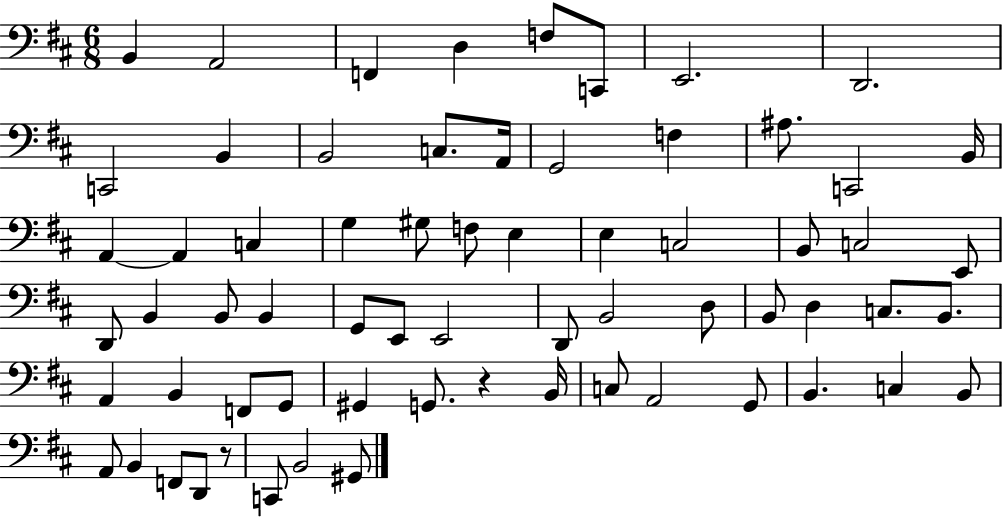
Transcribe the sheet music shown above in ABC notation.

X:1
T:
M:6/8
L:1/8
K:D clef=bass
B,,2 A,,4 | =F,,2 D,2 =F, =C,, | E,,6 | D,,6 |
=C,,4 B,,2 | B,,4 =C,3/2 A,,/2 | G,,4 =F,2 | ^A,3/2 =C,,4 B,,/2 |
A,,2- A,,2 =C,2 | G,2 ^G, =F, E,2 | E,2 =C,4 | B,, =C,4 E,, |
D,, B,,2 B,, B,,2 | G,, E,, E,,4 | D,, B,,4 D, | B,, D,2 =C,3/2 B,,3/2 |
A,,2 B,,2 =F,, G,, | ^G,,2 =G,,3/2 z2 B,,/2 | =C, A,,4 G,, | B,,3 =C,2 B,, |
A,, B,,2 =F,, D,, z | =C,, B,,4 ^G,, |]